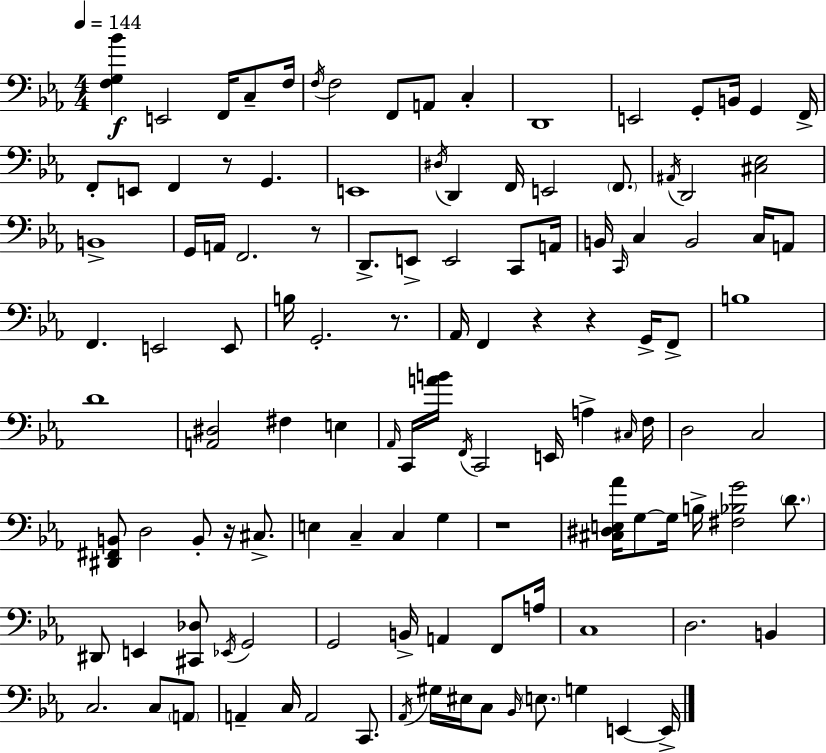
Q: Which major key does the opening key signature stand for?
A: Eb major